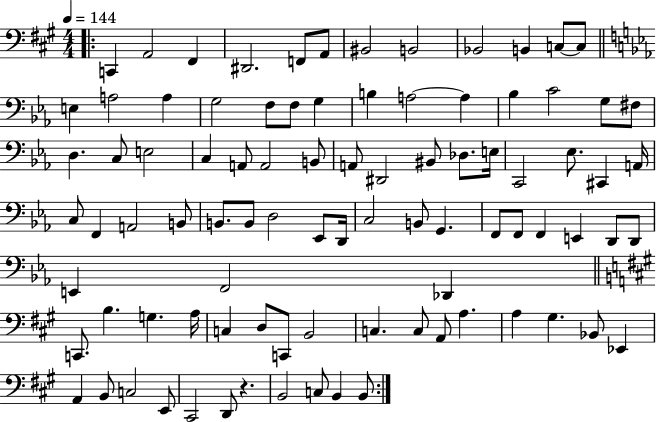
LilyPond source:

{
  \clef bass
  \numericTimeSignature
  \time 4/4
  \key a \major
  \tempo 4 = 144
  \repeat volta 2 { \bar ".|:" c,4 a,2 fis,4 | dis,2. f,8 a,8 | bis,2 b,2 | bes,2 b,4 c8~ c8 | \break \bar "||" \break \key ees \major e4 a2 a4 | g2 f8 f8 g4 | b4 a2~ a4 | bes4 c'2 g8 fis8 | \break d4. c8 e2 | c4 a,8 a,2 b,8 | a,8 dis,2 bis,8 des8. e16 | c,2 ees8. cis,4 a,16 | \break c8 f,4 a,2 b,8 | b,8. b,8 d2 ees,8 d,16 | c2 b,8 g,4. | f,8 f,8 f,4 e,4 d,8 d,8 | \break e,4 f,2 des,4 | \bar "||" \break \key a \major c,8. b4. g4. a16 | c4 d8 c,8 b,2 | c4. c8 a,8 a4. | a4 gis4. bes,8 ees,4 | \break a,4 b,8 c2 e,8 | cis,2 d,8 r4. | b,2 c8 b,4 b,8 | }
}